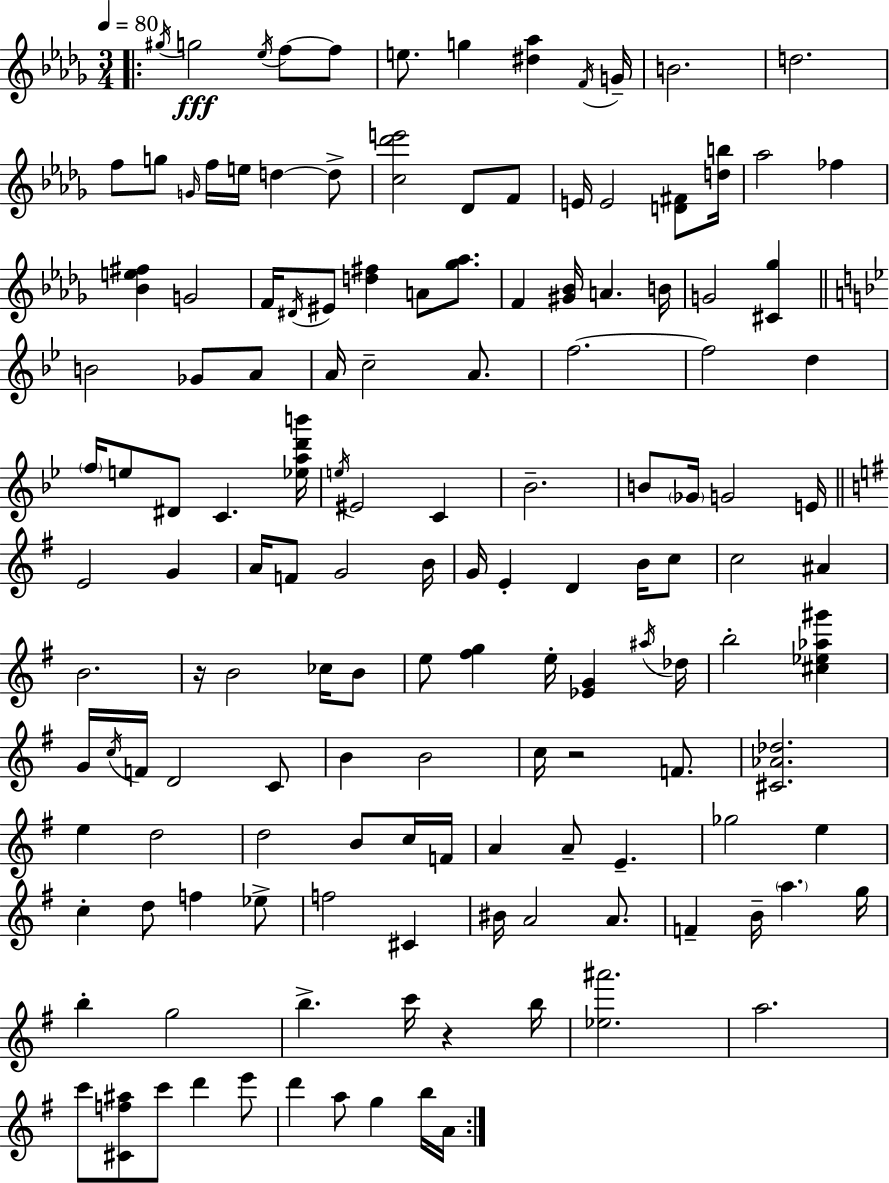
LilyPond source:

{
  \clef treble
  \numericTimeSignature
  \time 3/4
  \key bes \minor
  \tempo 4 = 80
  \repeat volta 2 { \bar ".|:" \acciaccatura { gis''16 }\fff g''2 \acciaccatura { ees''16 } f''8~ f''8 | e''8. g''4 <dis'' aes''>4 \acciaccatura { f'16 } g'16-- | b'2. | d''2. | \break f''8 g''8 \grace { g'16 } f''16 e''16 d''4~ d''8-> | <c'' des''' e'''>2 des'8 f'8 | e'16 e'2 <d' fis'>8 <d'' b''>16 | aes''2 fes''4 | \break <bes' e'' fis''>4 g'2 | f'16 \acciaccatura { dis'16 } eis'8 <d'' fis''>4 a'8 <ges'' aes''>8. | f'4 <gis' bes'>16 a'4. b'16 | g'2 <cis' ges''>4 | \break \bar "||" \break \key g \minor b'2 ges'8 a'8 | a'16 c''2-- a'8. | f''2.~ | f''2 d''4 | \break \parenthesize f''16 e''8 dis'8 c'4. <ees'' a'' d''' b'''>16 | \acciaccatura { e''16 } eis'2 c'4 | bes'2.-- | b'8 \parenthesize ges'16 g'2 e'16 | \break \bar "||" \break \key e \minor e'2 g'4 | a'16 f'8 g'2 b'16 | g'16 e'4-. d'4 b'16 c''8 | c''2 ais'4 | \break b'2. | r16 b'2 ces''16 b'8 | e''8 <fis'' g''>4 e''16-. <ees' g'>4 \acciaccatura { ais''16 } des''16 | b''2-. <cis'' ees'' aes'' gis'''>4 | \break g'16 \acciaccatura { c''16 } f'16 d'2 c'8 | b'4 b'2 | c''16 r2 f'8. | <cis' aes' des''>2. | \break e''4 d''2 | d''2 b'8 c''16 f'16 | a'4 a'8-- e'4.-- | ges''2 e''4 | \break c''4-. d''8 f''4 ees''8-> | f''2 cis'4 | bis'16 a'2 a'8. | f'4-- b'16-- \parenthesize a''4. g''16 | \break b''4-. g''2 | b''4.-> c'''16 r4 b''16 | <ees'' ais'''>2. | a''2. | \break c'''8 <cis' f'' ais''>8 c'''8 d'''4 e'''8 | d'''4 a''8 g''4 b''16 a'16 | }
}